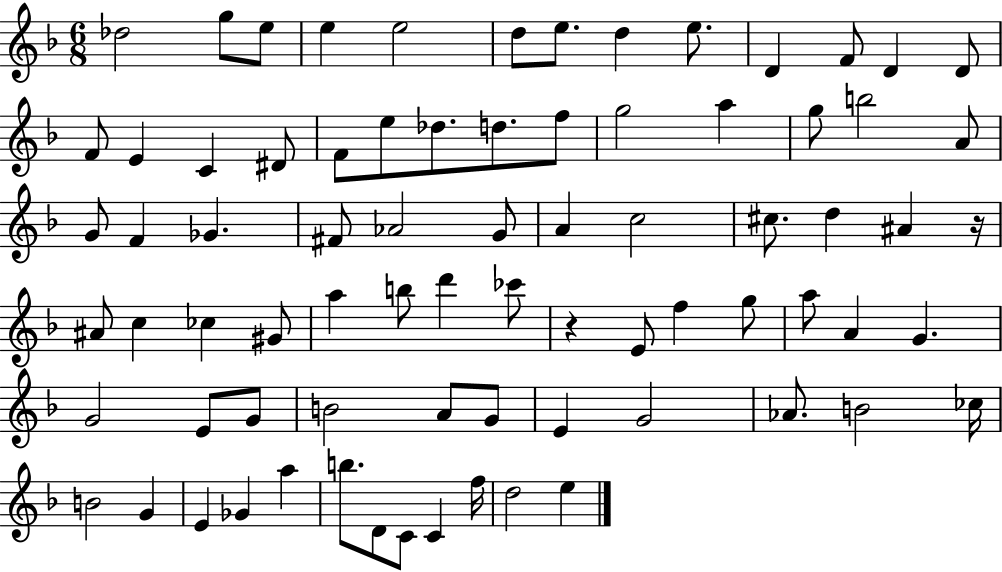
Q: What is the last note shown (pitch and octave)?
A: E5